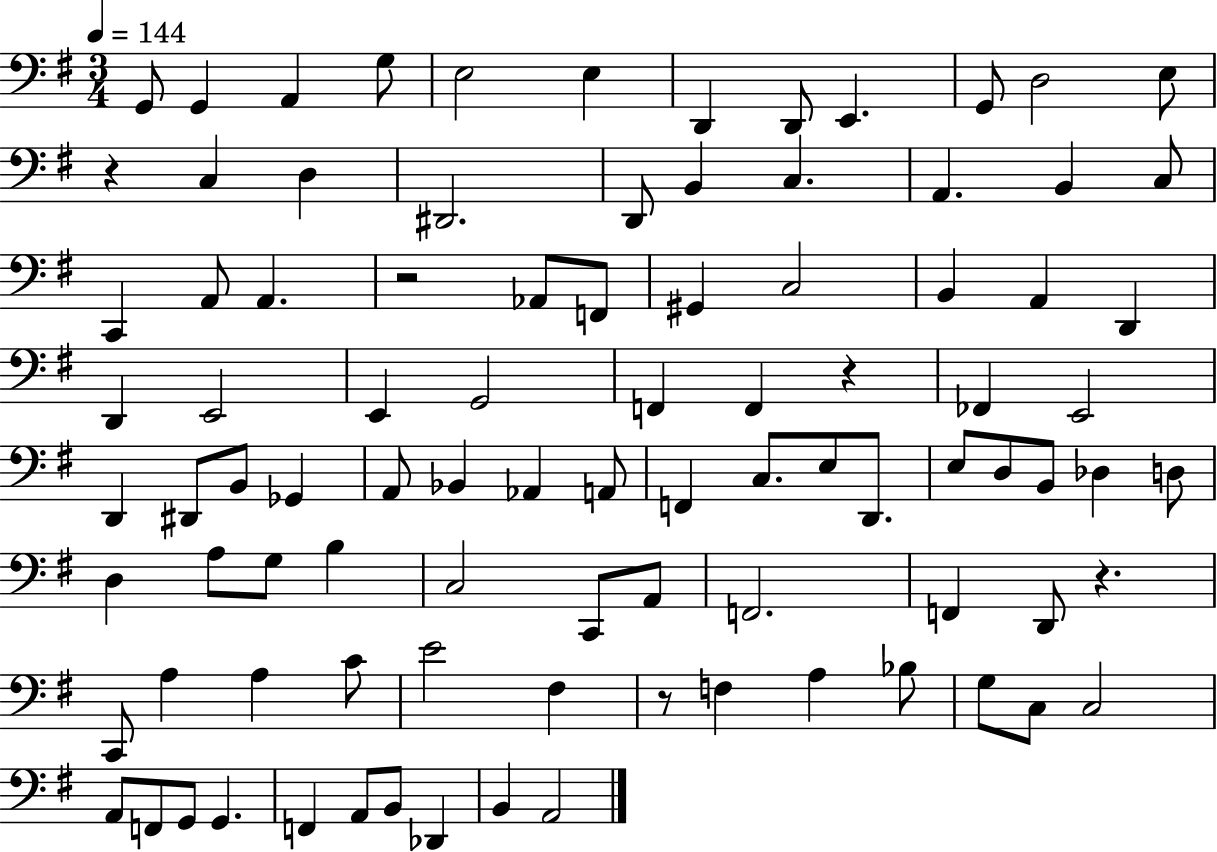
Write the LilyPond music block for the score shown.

{
  \clef bass
  \numericTimeSignature
  \time 3/4
  \key g \major
  \tempo 4 = 144
  g,8 g,4 a,4 g8 | e2 e4 | d,4 d,8 e,4. | g,8 d2 e8 | \break r4 c4 d4 | dis,2. | d,8 b,4 c4. | a,4. b,4 c8 | \break c,4 a,8 a,4. | r2 aes,8 f,8 | gis,4 c2 | b,4 a,4 d,4 | \break d,4 e,2 | e,4 g,2 | f,4 f,4 r4 | fes,4 e,2 | \break d,4 dis,8 b,8 ges,4 | a,8 bes,4 aes,4 a,8 | f,4 c8. e8 d,8. | e8 d8 b,8 des4 d8 | \break d4 a8 g8 b4 | c2 c,8 a,8 | f,2. | f,4 d,8 r4. | \break c,8 a4 a4 c'8 | e'2 fis4 | r8 f4 a4 bes8 | g8 c8 c2 | \break a,8 f,8 g,8 g,4. | f,4 a,8 b,8 des,4 | b,4 a,2 | \bar "|."
}